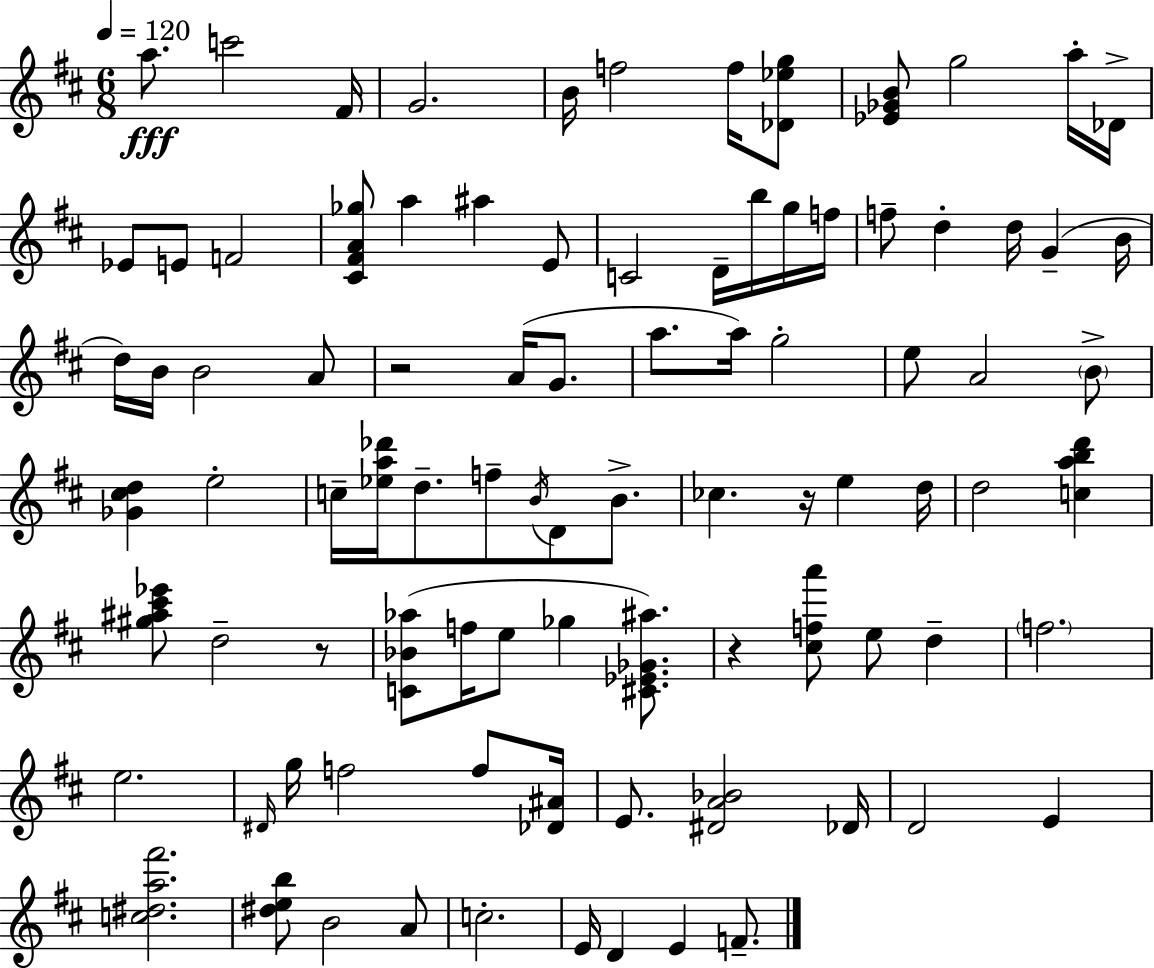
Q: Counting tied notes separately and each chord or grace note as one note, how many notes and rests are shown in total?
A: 90